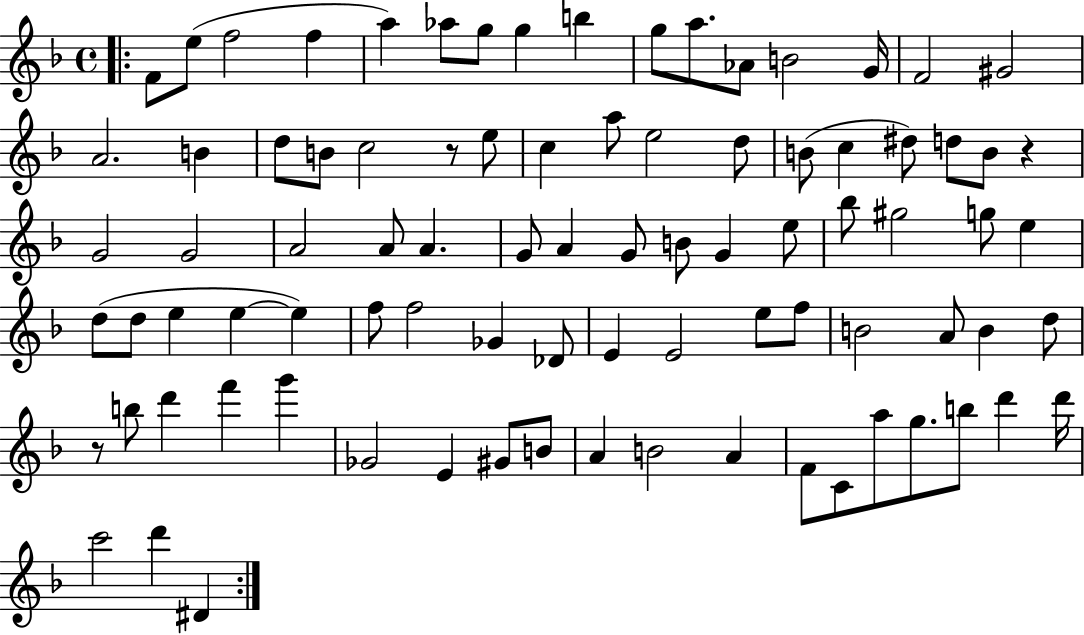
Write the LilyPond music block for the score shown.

{
  \clef treble
  \time 4/4
  \defaultTimeSignature
  \key f \major
  \repeat volta 2 { \bar ".|:" f'8 e''8( f''2 f''4 | a''4) aes''8 g''8 g''4 b''4 | g''8 a''8. aes'8 b'2 g'16 | f'2 gis'2 | \break a'2. b'4 | d''8 b'8 c''2 r8 e''8 | c''4 a''8 e''2 d''8 | b'8( c''4 dis''8) d''8 b'8 r4 | \break g'2 g'2 | a'2 a'8 a'4. | g'8 a'4 g'8 b'8 g'4 e''8 | bes''8 gis''2 g''8 e''4 | \break d''8( d''8 e''4 e''4~ e''4) | f''8 f''2 ges'4 des'8 | e'4 e'2 e''8 f''8 | b'2 a'8 b'4 d''8 | \break r8 b''8 d'''4 f'''4 g'''4 | ges'2 e'4 gis'8 b'8 | a'4 b'2 a'4 | f'8 c'8 a''8 g''8. b''8 d'''4 d'''16 | \break c'''2 d'''4 dis'4 | }
}